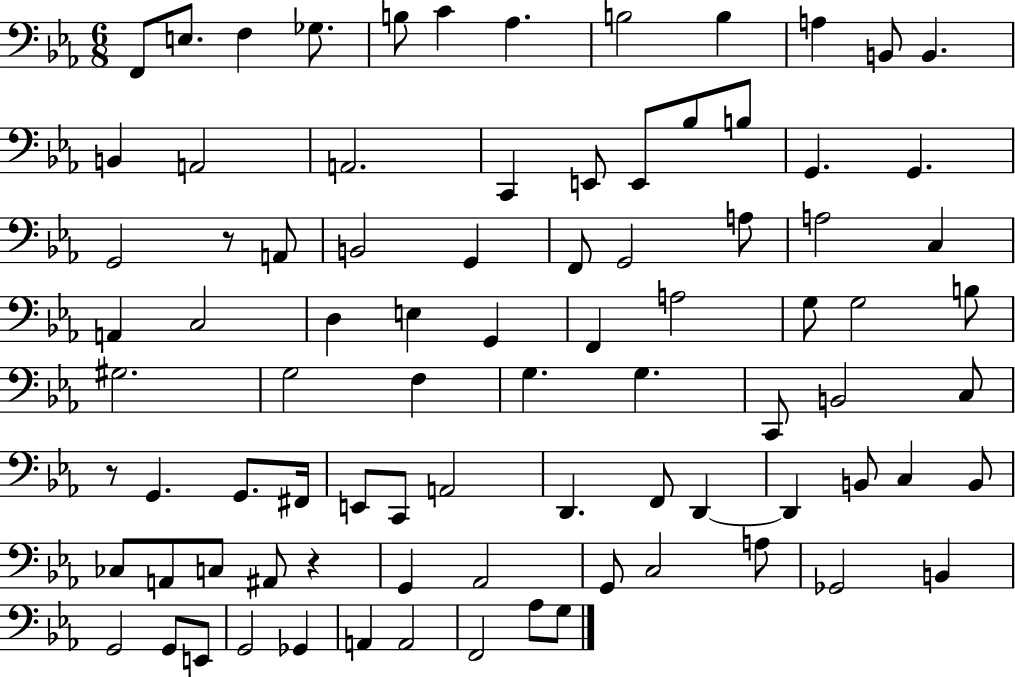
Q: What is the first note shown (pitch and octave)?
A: F2